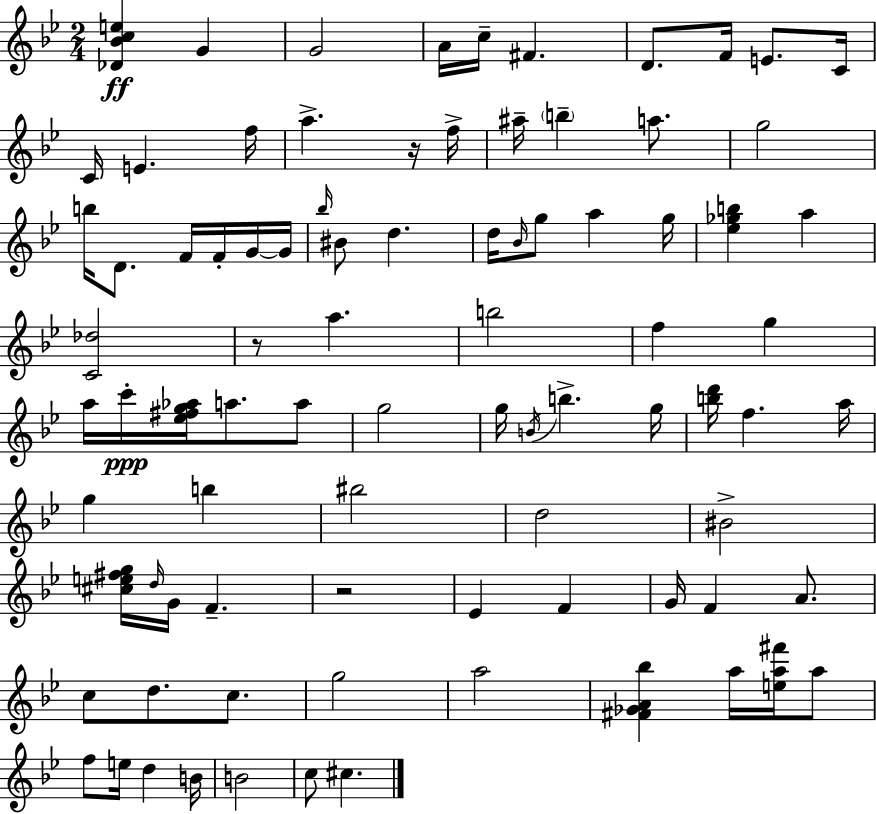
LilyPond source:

{
  \clef treble
  \numericTimeSignature
  \time 2/4
  \key bes \major
  <des' bes' c'' e''>4\ff g'4 | g'2 | a'16 c''16-- fis'4. | d'8. f'16 e'8. c'16 | \break c'16 e'4. f''16 | a''4.-> r16 f''16-> | ais''16-- \parenthesize b''4-- a''8. | g''2 | \break b''16 d'8. f'16 f'16-. g'16~ g'16 | \grace { bes''16 } bis'8 d''4. | d''16 \grace { bes'16 } g''8 a''4 g''16 | <ees'' ges'' b''>4 a''4 | \break <c' des''>2 | r8 a''4. | b''2 | f''4 g''4 | \break a''16 c'''16-.\ppp <ees'' fis'' g'' aes''>16 a''8. a''8 | g''2 | g''16 \acciaccatura { b'16 } b''4.-> g''16 | <b'' d'''>16 f''4. a''16 | \break g''4 b''4 | bis''2 | d''2 | bis'2-> | \break <cis'' e'' fis'' g''>16 \grace { d''16 } g'16 f'4.-- | r2 | ees'4 f'4 | g'16 f'4 a'8. | \break c''8 d''8. c''8. | g''2 | a''2 | <fis' ges' a' bes''>4 a''16 <e'' a'' fis'''>16 a''8 | \break f''8 e''16 d''4 b'16 | b'2 | c''8 cis''4. | \bar "|."
}